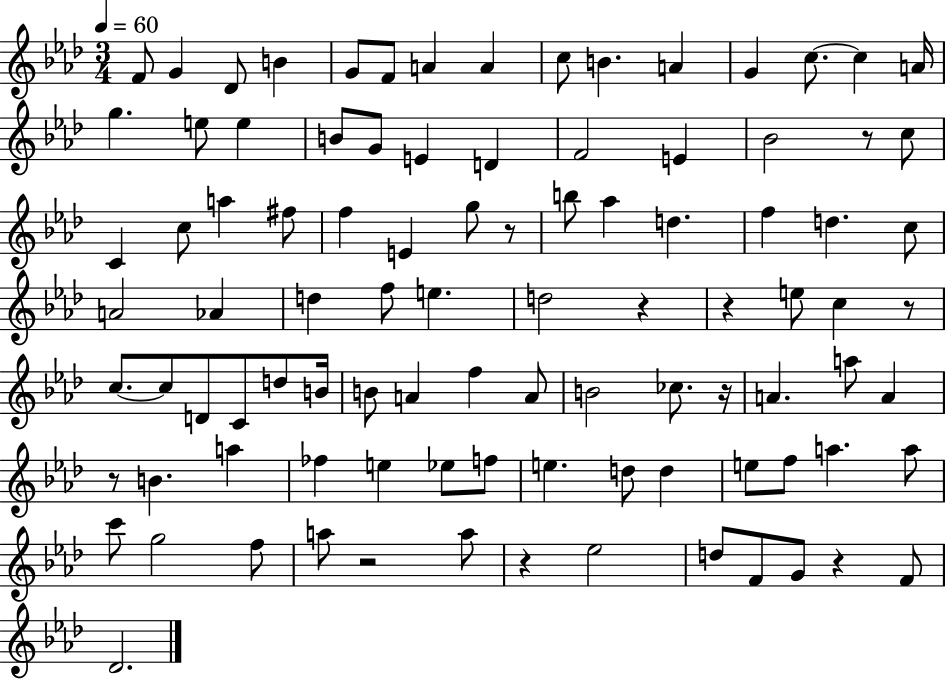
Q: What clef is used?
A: treble